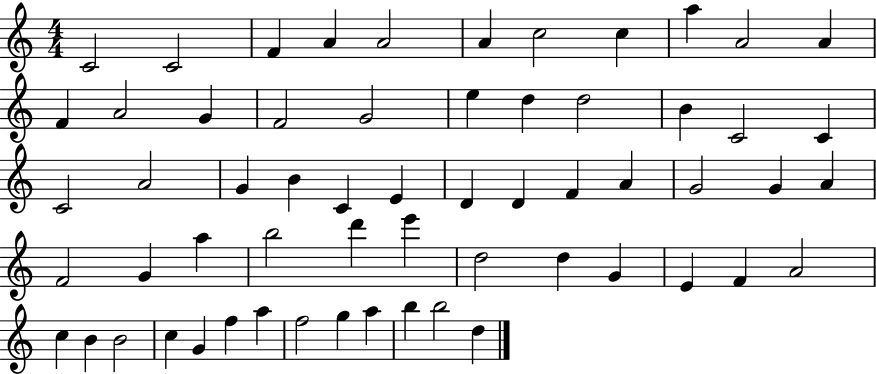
C4/h C4/h F4/q A4/q A4/h A4/q C5/h C5/q A5/q A4/h A4/q F4/q A4/h G4/q F4/h G4/h E5/q D5/q D5/h B4/q C4/h C4/q C4/h A4/h G4/q B4/q C4/q E4/q D4/q D4/q F4/q A4/q G4/h G4/q A4/q F4/h G4/q A5/q B5/h D6/q E6/q D5/h D5/q G4/q E4/q F4/q A4/h C5/q B4/q B4/h C5/q G4/q F5/q A5/q F5/h G5/q A5/q B5/q B5/h D5/q